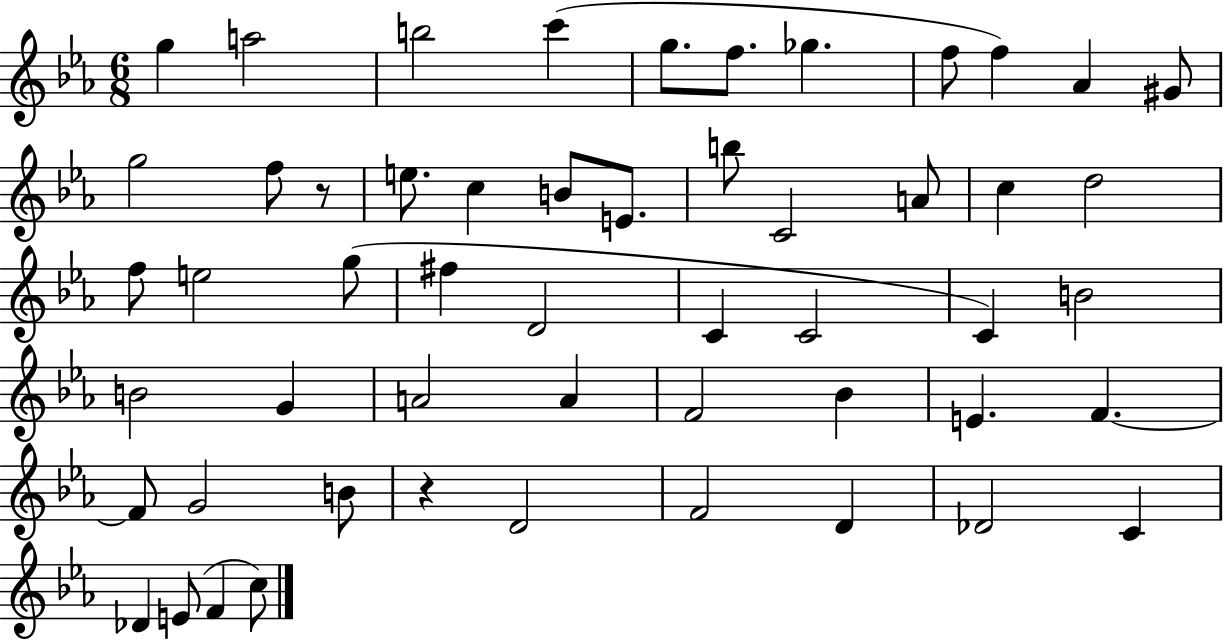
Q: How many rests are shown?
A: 2